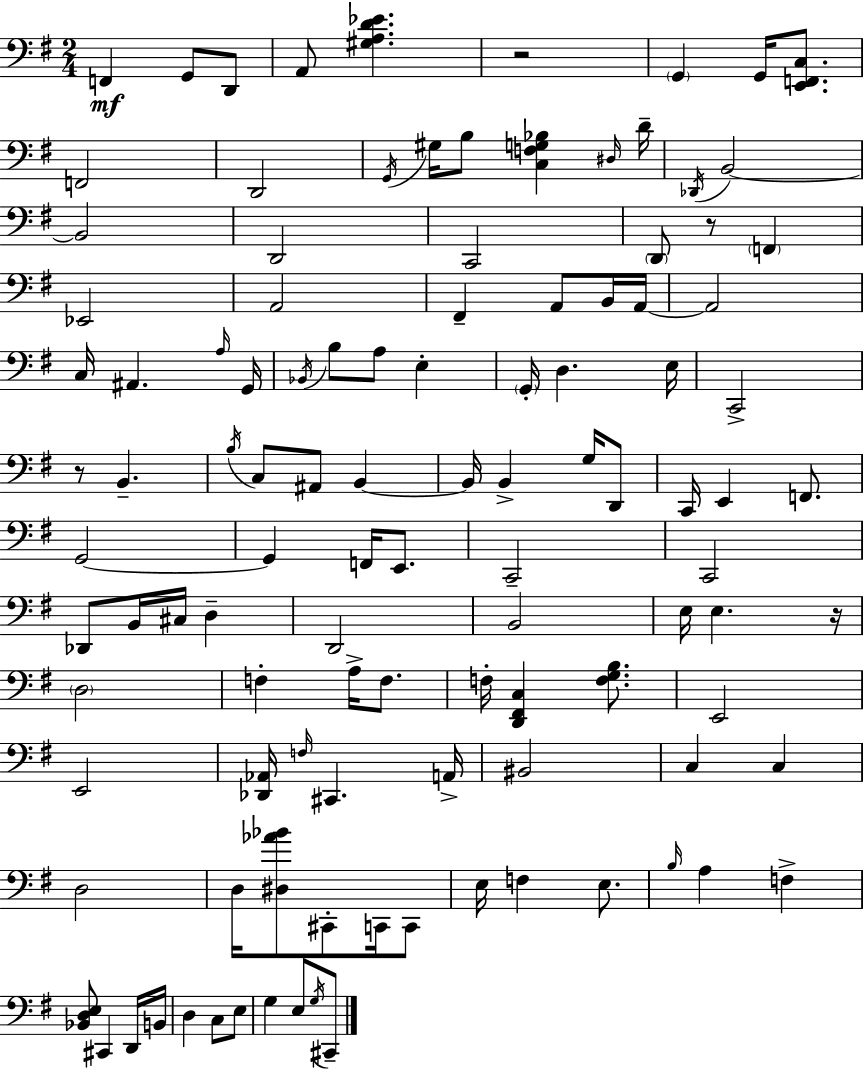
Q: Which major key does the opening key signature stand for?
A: G major